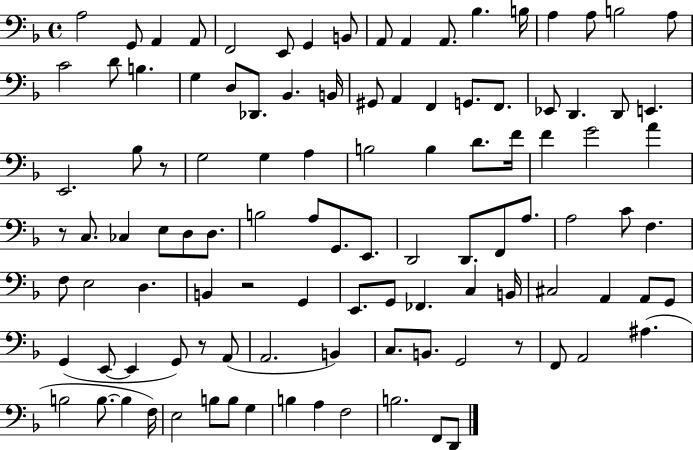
{
  \clef bass
  \time 4/4
  \defaultTimeSignature
  \key f \major
  a2 g,8 a,4 a,8 | f,2 e,8 g,4 b,8 | a,8 a,4 a,8. bes4. b16 | a4 a8 b2 a8 | \break c'2 d'8 b4. | g4 d8 des,8. bes,4. b,16 | gis,8 a,4 f,4 g,8. f,8. | ees,8 d,4. d,8 e,4. | \break e,2. bes8 r8 | g2 g4 a4 | b2 b4 d'8. f'16 | f'4 g'2 a'4 | \break r8 c8. ces4 e8 d8 d8. | b2 a8 g,8. e,8. | d,2 d,8. f,8 a8. | a2 c'8 f4. | \break f8 e2 d4. | b,4 r2 g,4 | e,8. g,8 fes,4. c4 b,16 | cis2 a,4 a,8 g,8 | \break g,4( e,8~ e,4 g,8) r8 a,8( | a,2. b,4) | c8. b,8. g,2 r8 | f,8 a,2 ais4.( | \break b2 b8.~ b4 f16) | e2 b8 b8 g4 | b4 a4 f2 | b2. f,8 d,8 | \break \bar "|."
}